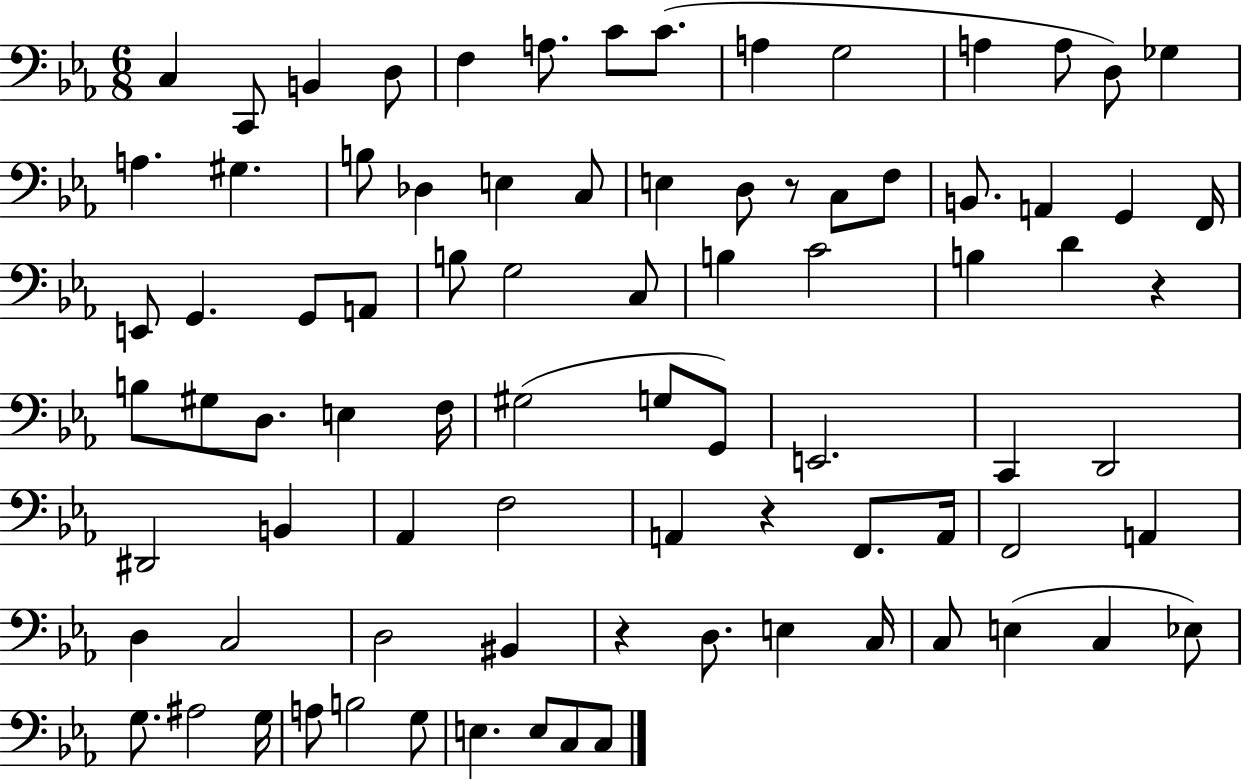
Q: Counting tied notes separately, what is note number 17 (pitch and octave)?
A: B3